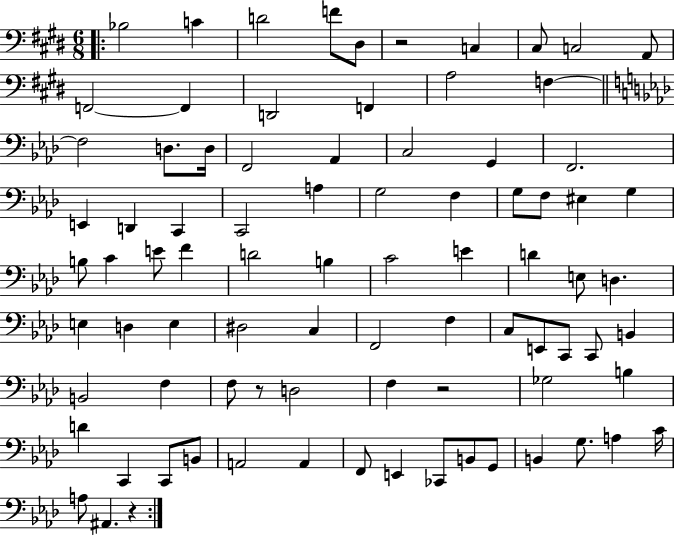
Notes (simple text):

Bb3/h C4/q D4/h F4/e D#3/e R/h C3/q C#3/e C3/h A2/e F2/h F2/q D2/h F2/q A3/h F3/q F3/h D3/e. D3/s F2/h Ab2/q C3/h G2/q F2/h. E2/q D2/q C2/q C2/h A3/q G3/h F3/q G3/e F3/e E#3/q G3/q B3/e C4/q E4/e F4/q D4/h B3/q C4/h E4/q D4/q E3/e D3/q. E3/q D3/q E3/q D#3/h C3/q F2/h F3/q C3/e E2/e C2/e C2/e B2/q B2/h F3/q F3/e R/e D3/h F3/q R/h Gb3/h B3/q D4/q C2/q C2/e B2/e A2/h A2/q F2/e E2/q Cb2/e B2/e G2/e B2/q G3/e. A3/q C4/s A3/e A#2/q. R/q